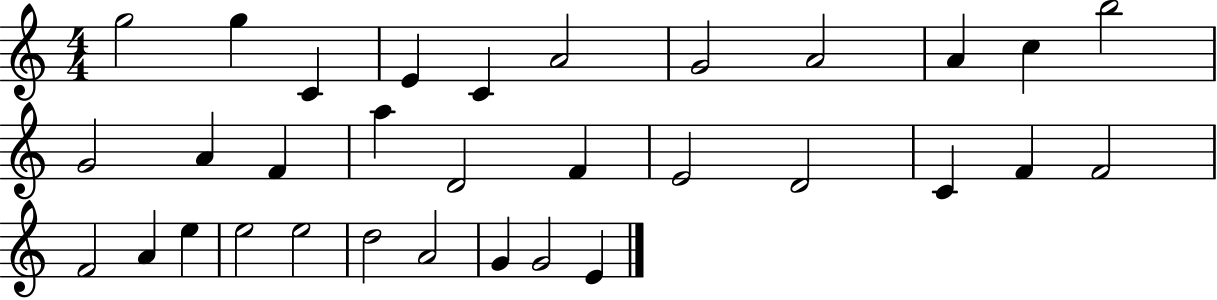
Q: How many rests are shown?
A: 0